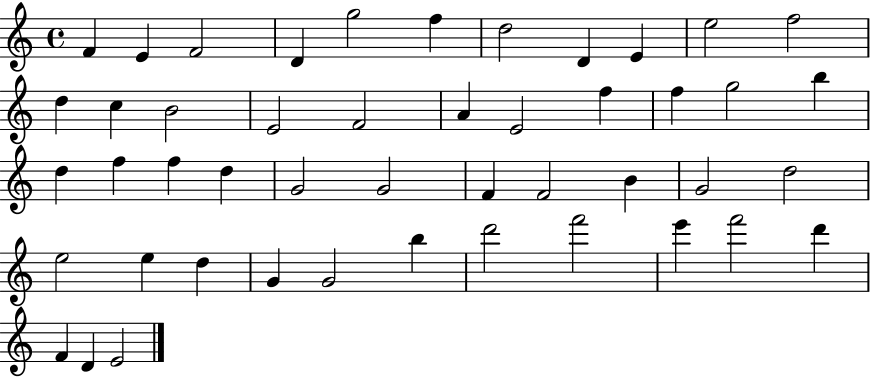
{
  \clef treble
  \time 4/4
  \defaultTimeSignature
  \key c \major
  f'4 e'4 f'2 | d'4 g''2 f''4 | d''2 d'4 e'4 | e''2 f''2 | \break d''4 c''4 b'2 | e'2 f'2 | a'4 e'2 f''4 | f''4 g''2 b''4 | \break d''4 f''4 f''4 d''4 | g'2 g'2 | f'4 f'2 b'4 | g'2 d''2 | \break e''2 e''4 d''4 | g'4 g'2 b''4 | d'''2 f'''2 | e'''4 f'''2 d'''4 | \break f'4 d'4 e'2 | \bar "|."
}